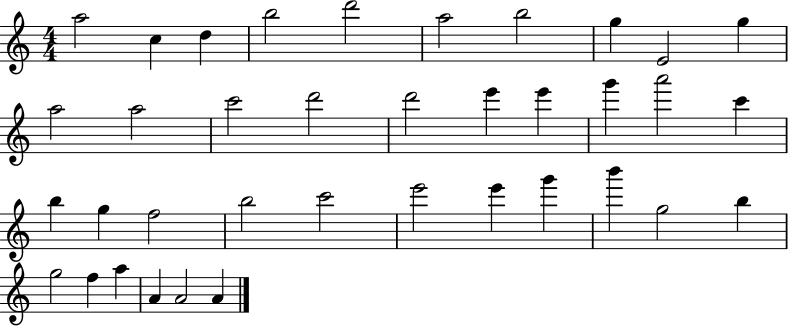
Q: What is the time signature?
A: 4/4